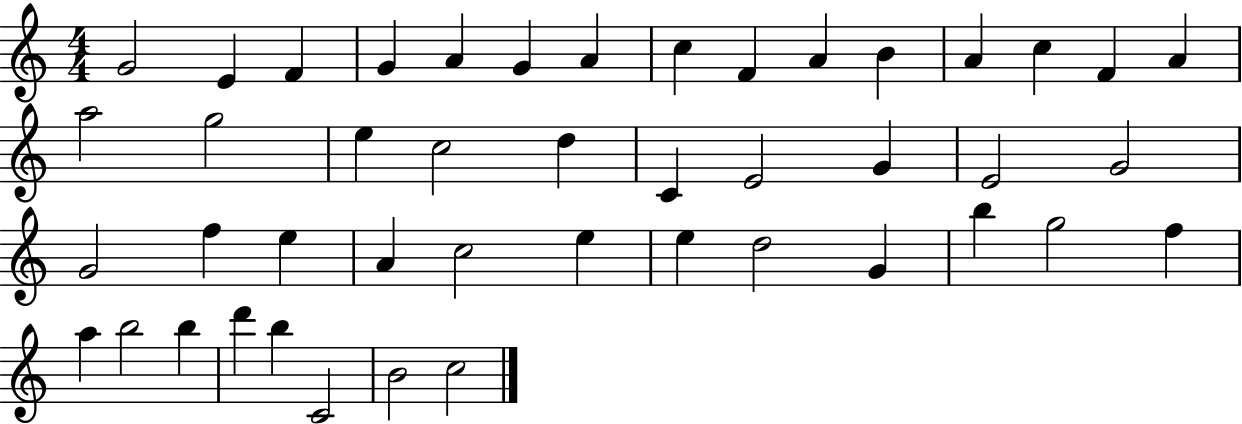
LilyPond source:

{
  \clef treble
  \numericTimeSignature
  \time 4/4
  \key c \major
  g'2 e'4 f'4 | g'4 a'4 g'4 a'4 | c''4 f'4 a'4 b'4 | a'4 c''4 f'4 a'4 | \break a''2 g''2 | e''4 c''2 d''4 | c'4 e'2 g'4 | e'2 g'2 | \break g'2 f''4 e''4 | a'4 c''2 e''4 | e''4 d''2 g'4 | b''4 g''2 f''4 | \break a''4 b''2 b''4 | d'''4 b''4 c'2 | b'2 c''2 | \bar "|."
}